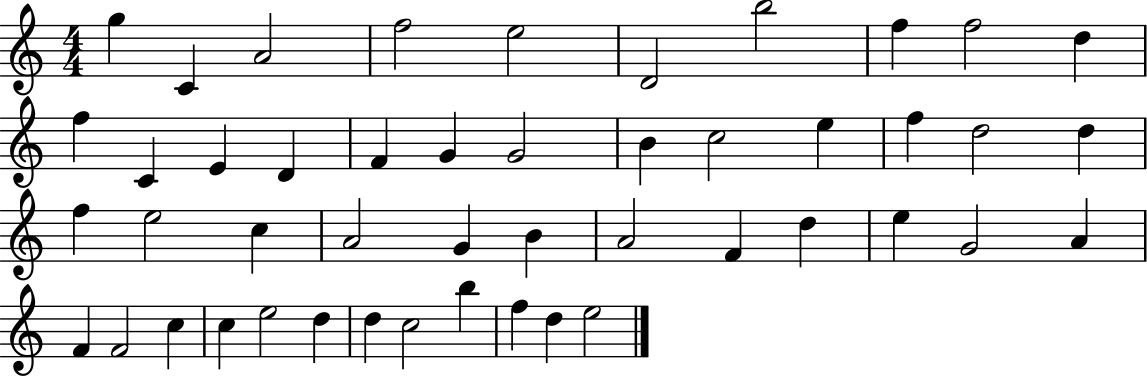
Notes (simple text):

G5/q C4/q A4/h F5/h E5/h D4/h B5/h F5/q F5/h D5/q F5/q C4/q E4/q D4/q F4/q G4/q G4/h B4/q C5/h E5/q F5/q D5/h D5/q F5/q E5/h C5/q A4/h G4/q B4/q A4/h F4/q D5/q E5/q G4/h A4/q F4/q F4/h C5/q C5/q E5/h D5/q D5/q C5/h B5/q F5/q D5/q E5/h